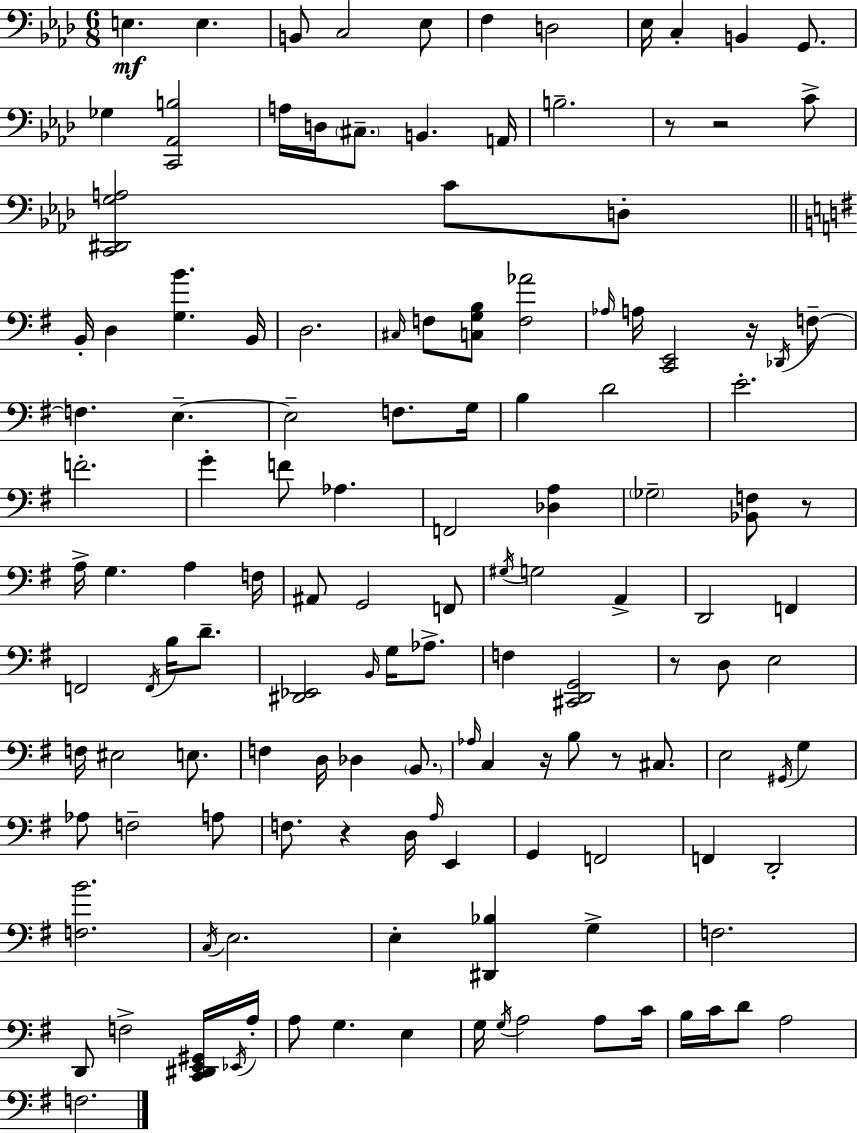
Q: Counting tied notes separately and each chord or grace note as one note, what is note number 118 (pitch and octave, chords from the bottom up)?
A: G3